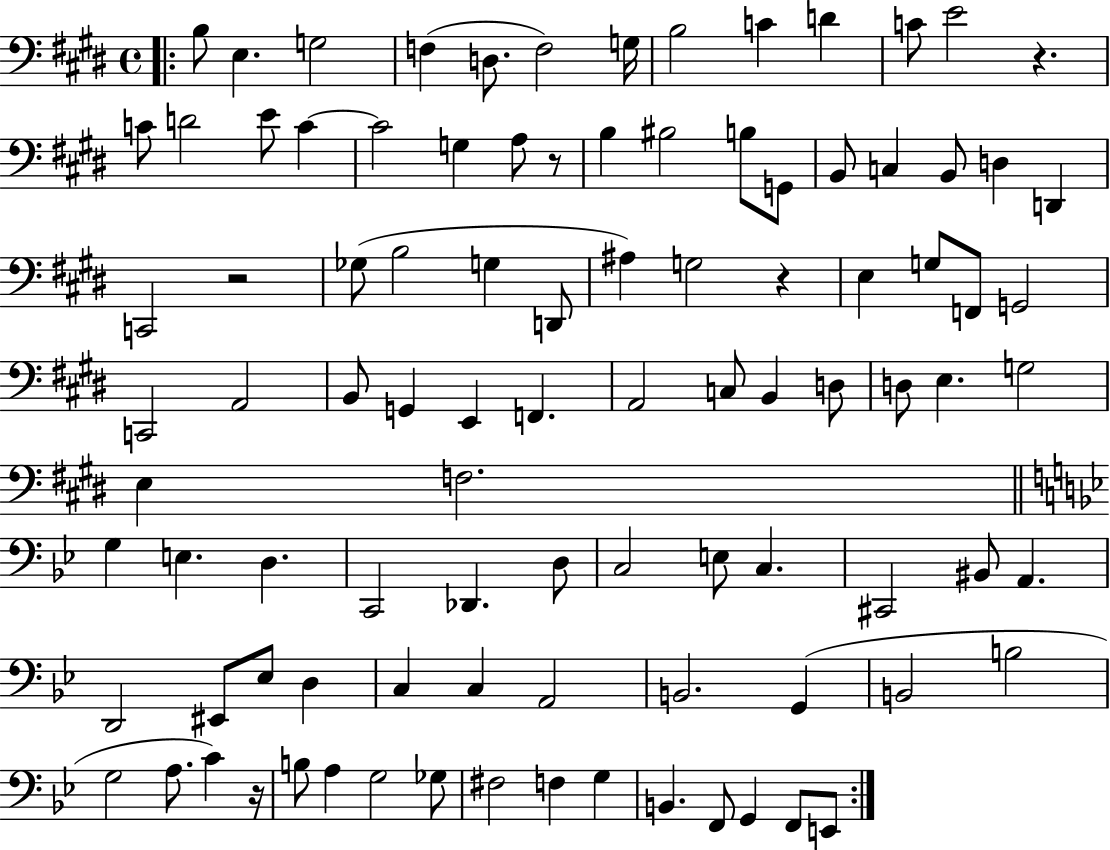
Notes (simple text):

B3/e E3/q. G3/h F3/q D3/e. F3/h G3/s B3/h C4/q D4/q C4/e E4/h R/q. C4/e D4/h E4/e C4/q C4/h G3/q A3/e R/e B3/q B#3/h B3/e G2/e B2/e C3/q B2/e D3/q D2/q C2/h R/h Gb3/e B3/h G3/q D2/e A#3/q G3/h R/q E3/q G3/e F2/e G2/h C2/h A2/h B2/e G2/q E2/q F2/q. A2/h C3/e B2/q D3/e D3/e E3/q. G3/h E3/q F3/h. G3/q E3/q. D3/q. C2/h Db2/q. D3/e C3/h E3/e C3/q. C#2/h B#2/e A2/q. D2/h E#2/e Eb3/e D3/q C3/q C3/q A2/h B2/h. G2/q B2/h B3/h G3/h A3/e. C4/q R/s B3/e A3/q G3/h Gb3/e F#3/h F3/q G3/q B2/q. F2/e G2/q F2/e E2/e